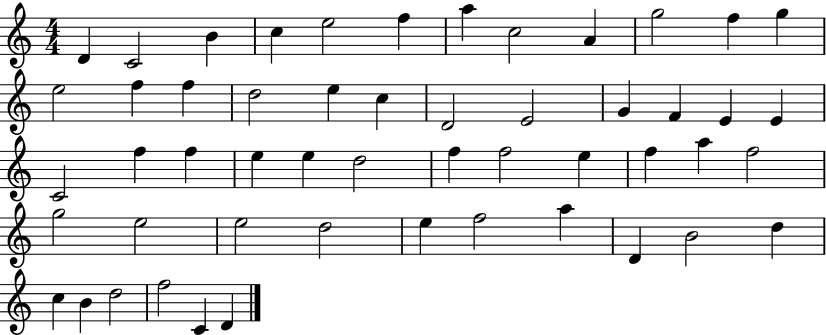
{
  \clef treble
  \numericTimeSignature
  \time 4/4
  \key c \major
  d'4 c'2 b'4 | c''4 e''2 f''4 | a''4 c''2 a'4 | g''2 f''4 g''4 | \break e''2 f''4 f''4 | d''2 e''4 c''4 | d'2 e'2 | g'4 f'4 e'4 e'4 | \break c'2 f''4 f''4 | e''4 e''4 d''2 | f''4 f''2 e''4 | f''4 a''4 f''2 | \break g''2 e''2 | e''2 d''2 | e''4 f''2 a''4 | d'4 b'2 d''4 | \break c''4 b'4 d''2 | f''2 c'4 d'4 | \bar "|."
}